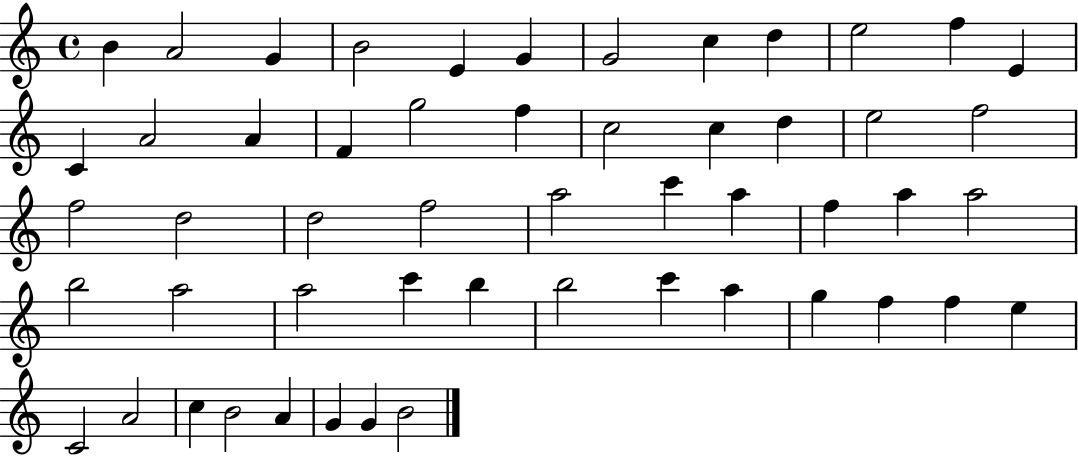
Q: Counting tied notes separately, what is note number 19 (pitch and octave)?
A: C5